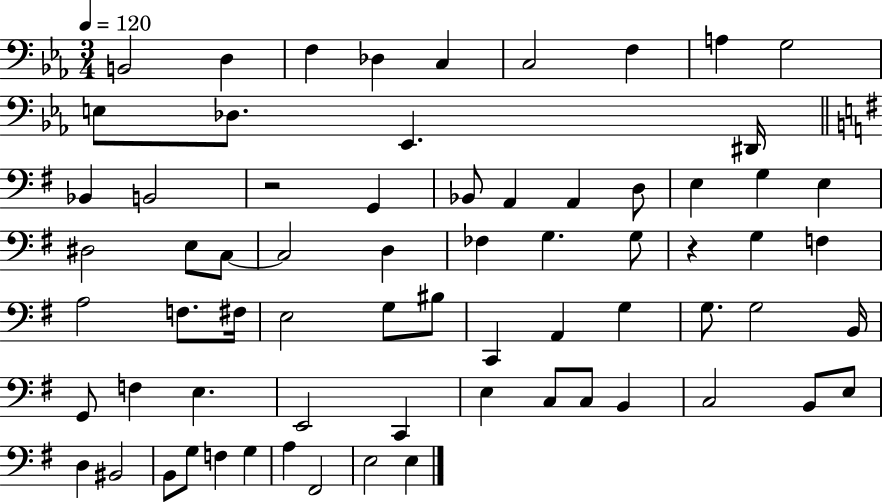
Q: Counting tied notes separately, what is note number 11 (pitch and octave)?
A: Db3